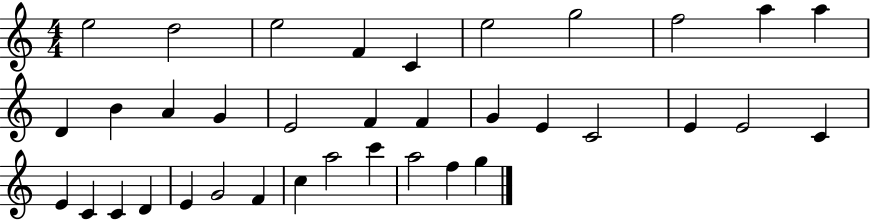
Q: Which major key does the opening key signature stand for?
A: C major